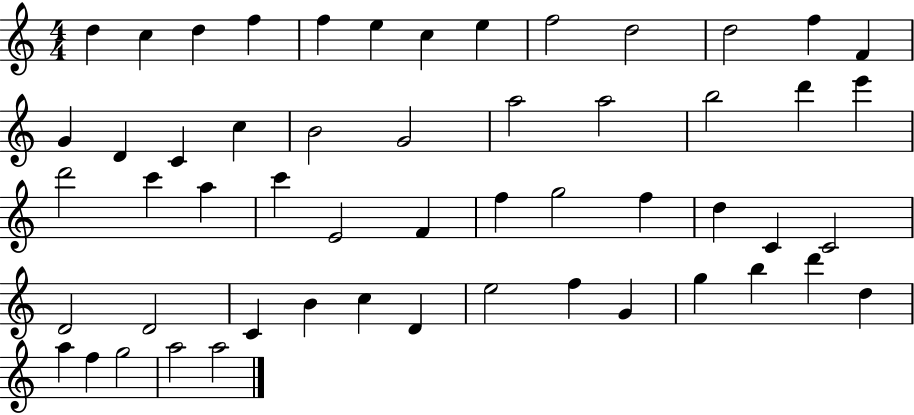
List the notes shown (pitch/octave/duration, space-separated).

D5/q C5/q D5/q F5/q F5/q E5/q C5/q E5/q F5/h D5/h D5/h F5/q F4/q G4/q D4/q C4/q C5/q B4/h G4/h A5/h A5/h B5/h D6/q E6/q D6/h C6/q A5/q C6/q E4/h F4/q F5/q G5/h F5/q D5/q C4/q C4/h D4/h D4/h C4/q B4/q C5/q D4/q E5/h F5/q G4/q G5/q B5/q D6/q D5/q A5/q F5/q G5/h A5/h A5/h